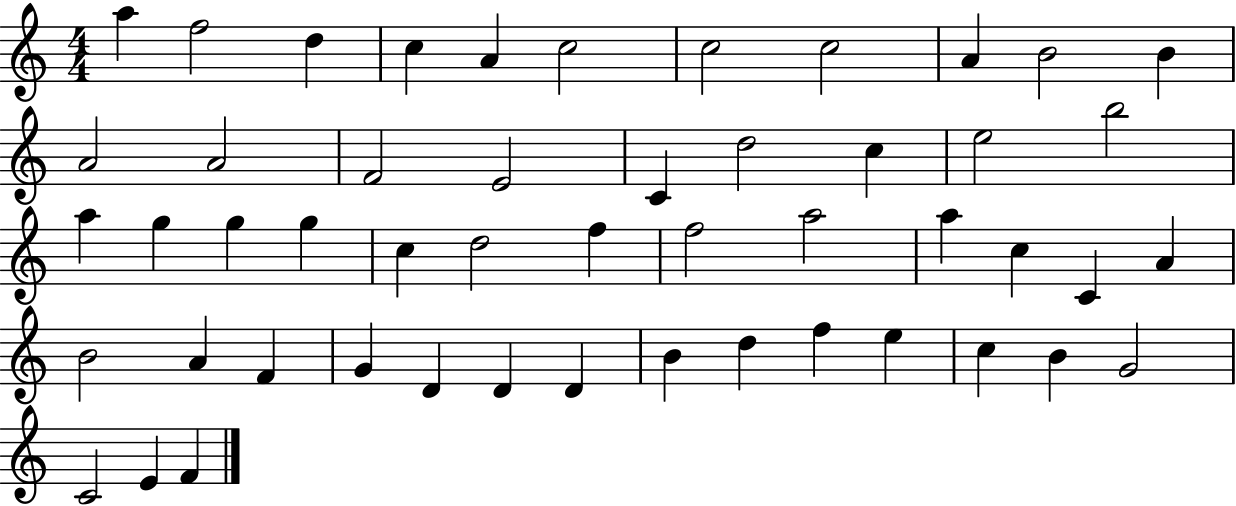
A5/q F5/h D5/q C5/q A4/q C5/h C5/h C5/h A4/q B4/h B4/q A4/h A4/h F4/h E4/h C4/q D5/h C5/q E5/h B5/h A5/q G5/q G5/q G5/q C5/q D5/h F5/q F5/h A5/h A5/q C5/q C4/q A4/q B4/h A4/q F4/q G4/q D4/q D4/q D4/q B4/q D5/q F5/q E5/q C5/q B4/q G4/h C4/h E4/q F4/q